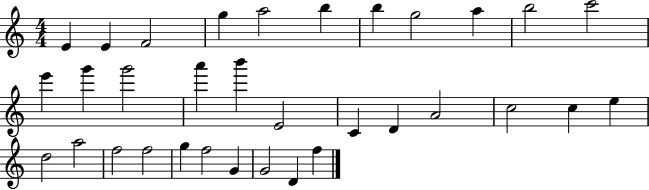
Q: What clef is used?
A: treble